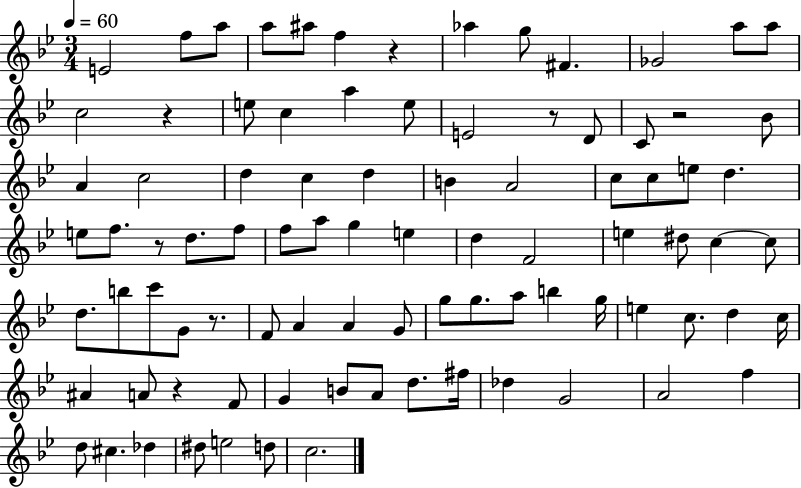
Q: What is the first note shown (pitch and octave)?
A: E4